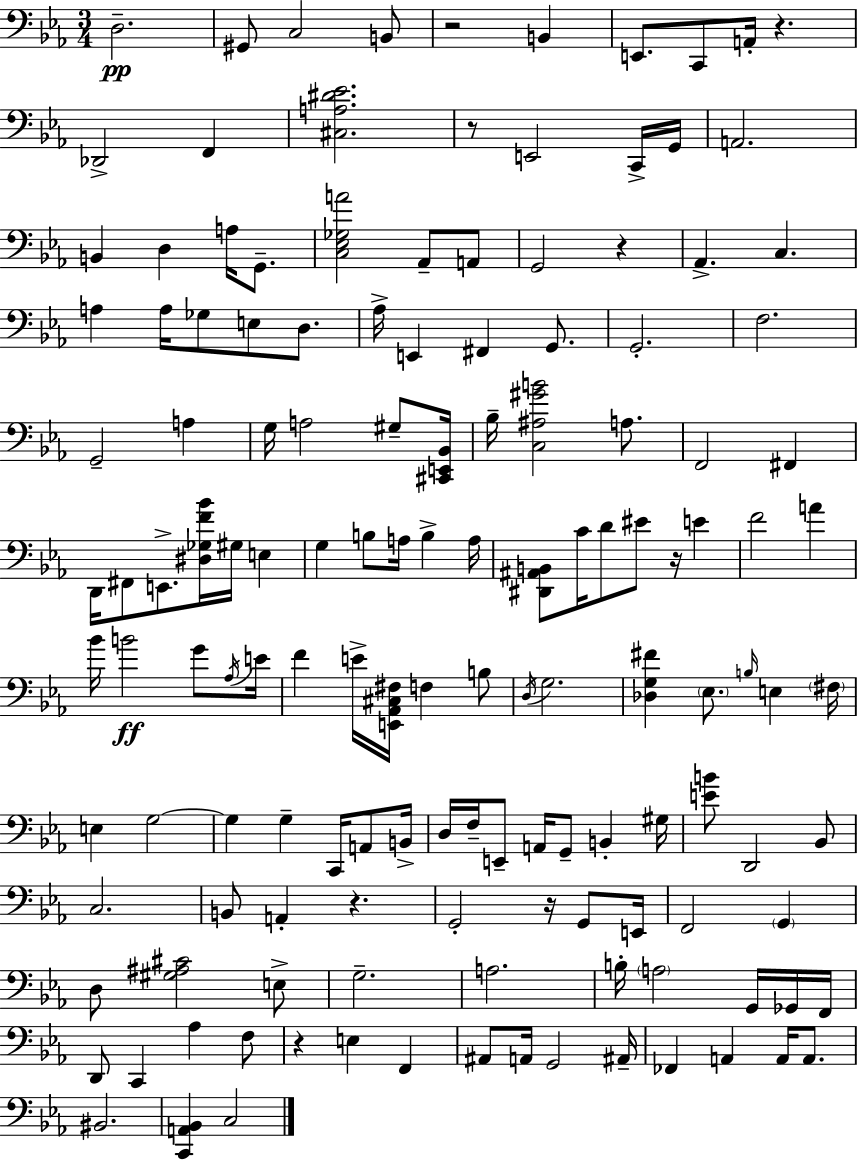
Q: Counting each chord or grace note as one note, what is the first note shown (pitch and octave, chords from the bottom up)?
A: D3